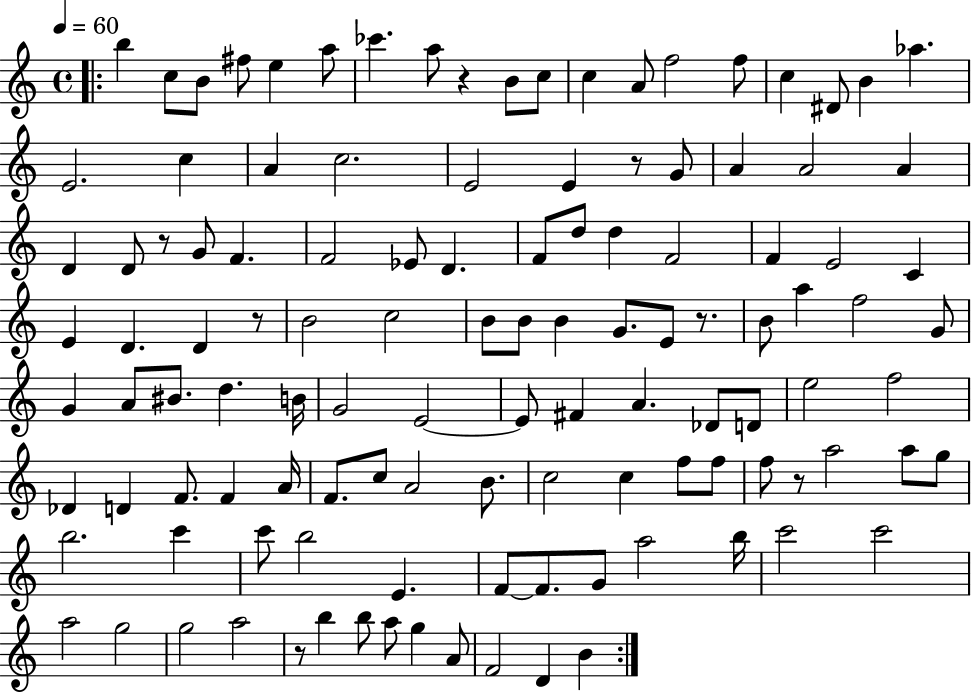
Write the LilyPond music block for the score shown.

{
  \clef treble
  \time 4/4
  \defaultTimeSignature
  \key c \major
  \tempo 4 = 60
  \repeat volta 2 { \bar ".|:" b''4 c''8 b'8 fis''8 e''4 a''8 | ces'''4. a''8 r4 b'8 c''8 | c''4 a'8 f''2 f''8 | c''4 dis'8 b'4 aes''4. | \break e'2. c''4 | a'4 c''2. | e'2 e'4 r8 g'8 | a'4 a'2 a'4 | \break d'4 d'8 r8 g'8 f'4. | f'2 ees'8 d'4. | f'8 d''8 d''4 f'2 | f'4 e'2 c'4 | \break e'4 d'4. d'4 r8 | b'2 c''2 | b'8 b'8 b'4 g'8. e'8 r8. | b'8 a''4 f''2 g'8 | \break g'4 a'8 bis'8. d''4. b'16 | g'2 e'2~ | e'8 fis'4 a'4. des'8 d'8 | e''2 f''2 | \break des'4 d'4 f'8. f'4 a'16 | f'8. c''8 a'2 b'8. | c''2 c''4 f''8 f''8 | f''8 r8 a''2 a''8 g''8 | \break b''2. c'''4 | c'''8 b''2 e'4. | f'8~ f'8. g'8 a''2 b''16 | c'''2 c'''2 | \break a''2 g''2 | g''2 a''2 | r8 b''4 b''8 a''8 g''4 a'8 | f'2 d'4 b'4 | \break }
}